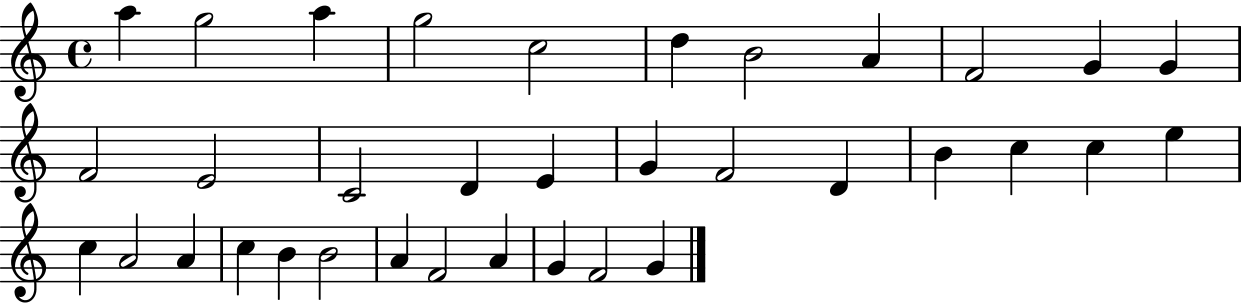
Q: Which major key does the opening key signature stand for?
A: C major